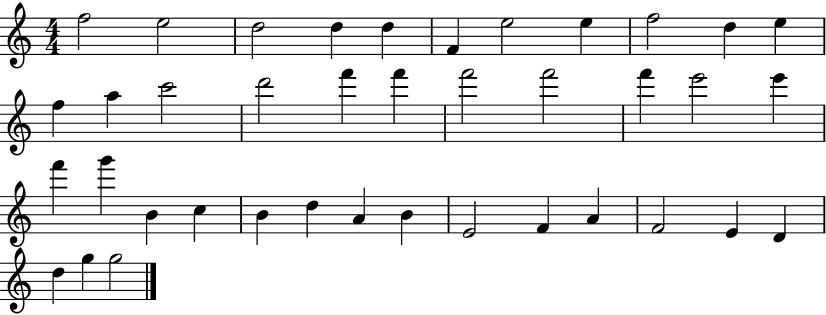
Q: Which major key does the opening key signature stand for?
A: C major